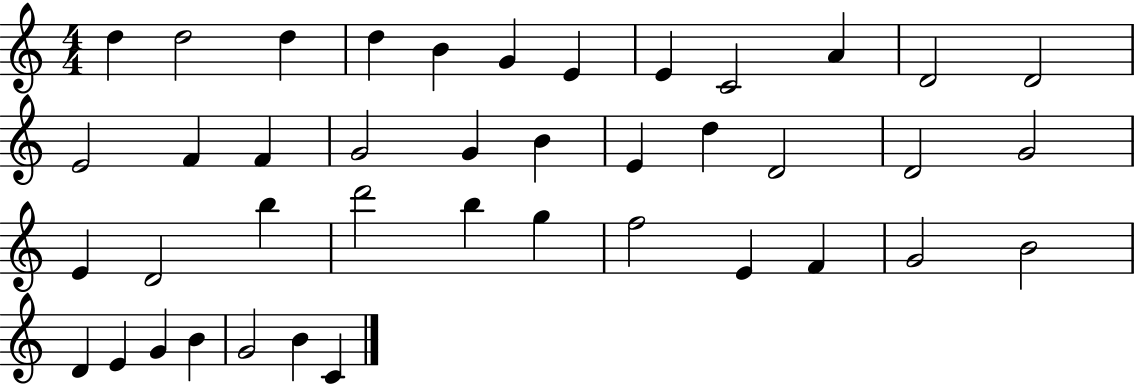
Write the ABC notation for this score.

X:1
T:
M:4/4
L:1/8
K:C
d2 d4 d2 | d2 B2 G2 E2 | E2 C4 A2 | D4 D4 |
E4 F2 F2 | G4 G2 B2 | E2 d2 D4 | D4 G4 |
E2 D4 b2 | d'4 b2 g2 | f4 E2 F2 | G4 B4 |
D2 E2 G2 B2 | G4 B2 C2 |]